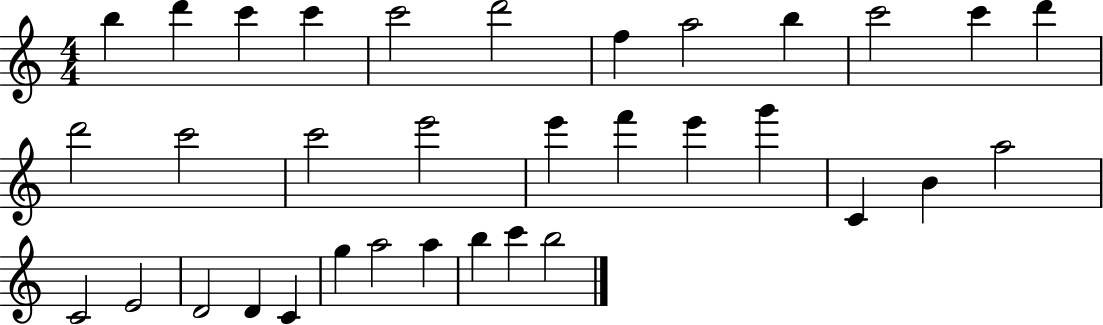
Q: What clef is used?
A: treble